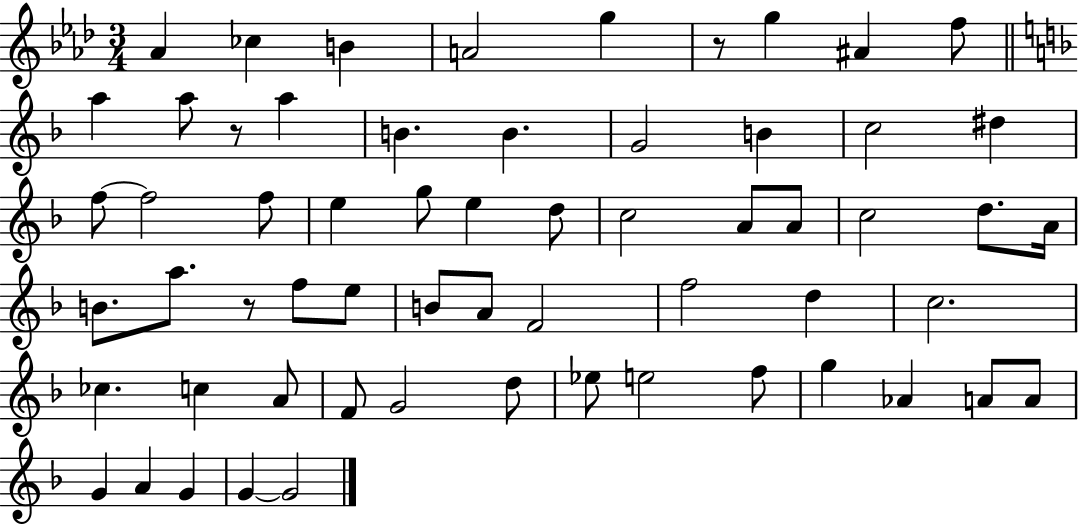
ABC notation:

X:1
T:
M:3/4
L:1/8
K:Ab
A2 _c2 =B2 | =A4 g2 | z g2 ^A2 f ||
K:F
a2 a z a2 | =B3 =B3 | G4 =B2 | c4 ^d2 |
f- f4 f | e2 g e2 d | c4 A A | c4 d3/2 A/2 |
=B3/2 a3/2 z f e | =B A F4 | f4 d2 | c6 |
_c3 =c2 A | F G4 d | _e =e4 f | g2 _A2 =A =A |
G2 A2 G2 | G2- G4 |]